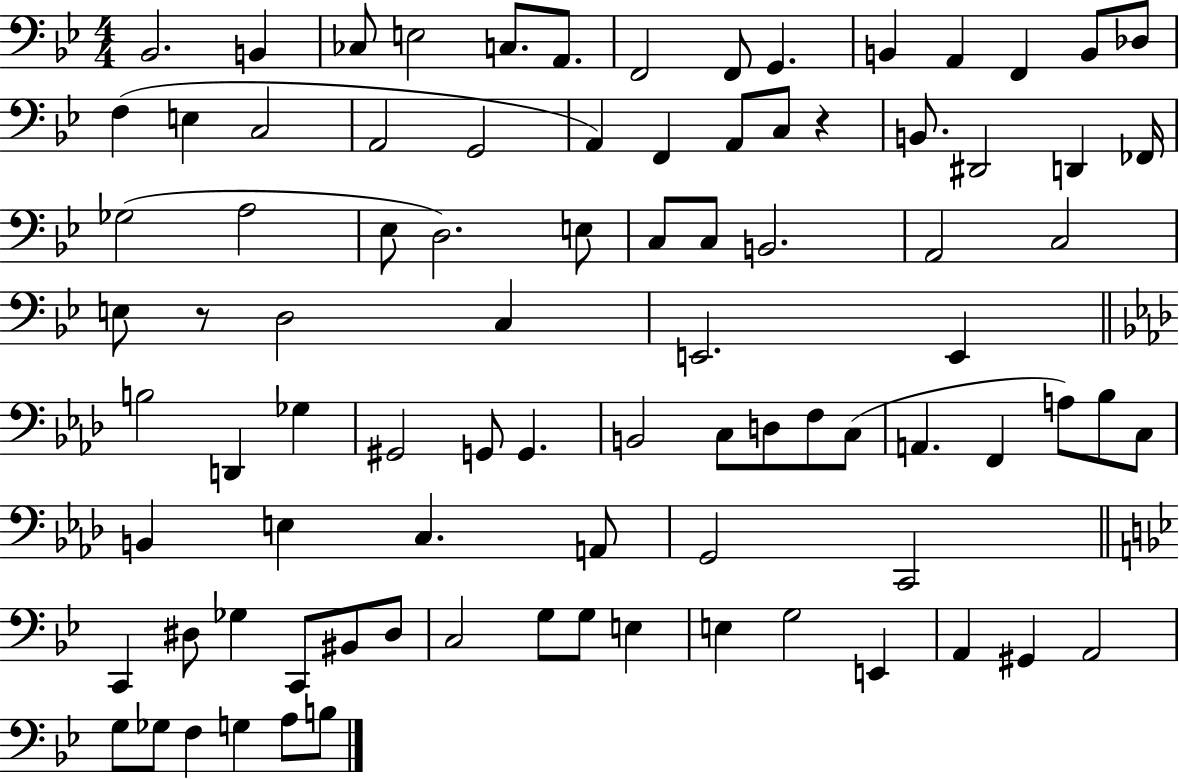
X:1
T:
M:4/4
L:1/8
K:Bb clef=bass
B,,6 =B,,2 | _C, =E,4 =C,3/2 A,,3/2 | F,,4 F,, G,,3 | =B,,2 A,,2 F,,2 =B,, _D, |
(F,2 =E,2 C,4 | A,,4 G,,4 | A,,2) F,,2 A,, C, z2 | =B,,3/2 ^D,,4 =D,,2 _F,,/2 |
(_G,4 A,4 | E, D,6) =E, | C, C, =B,,6 | A,,4 C,4 |
=E, z D,4 C,2 | =E,,6 =E,,2 ||
K:Fm clef=bass
=B,4 =D,,2 _G,2 | ^G,,4 =G,, =G,,3 | =B,,4 C, =D, F, (C, | =A,,3 F,,2 =A,) B, C, |
=B,,2 =E,2 C,3 =A,, | G,,4 C,,4 ||
K:Gm clef=bass
C,,2 ^D, _G,2 C,, ^B,, ^D, | C,4 G, G, =E,2 | =E,2 G,4 =E,,2 | A,,2 ^G,,2 A,,4 |
G, _G, F,2 =G,2 A, =B, |]